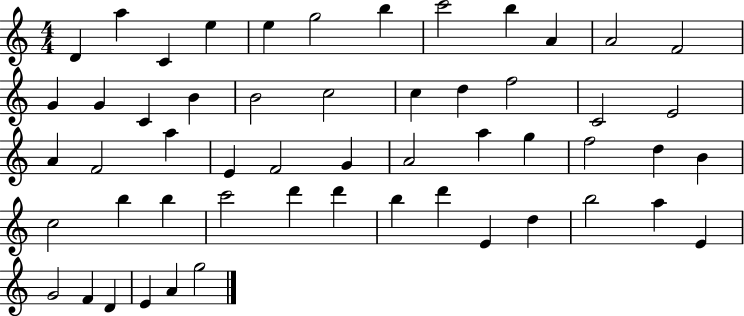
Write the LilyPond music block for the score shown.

{
  \clef treble
  \numericTimeSignature
  \time 4/4
  \key c \major
  d'4 a''4 c'4 e''4 | e''4 g''2 b''4 | c'''2 b''4 a'4 | a'2 f'2 | \break g'4 g'4 c'4 b'4 | b'2 c''2 | c''4 d''4 f''2 | c'2 e'2 | \break a'4 f'2 a''4 | e'4 f'2 g'4 | a'2 a''4 g''4 | f''2 d''4 b'4 | \break c''2 b''4 b''4 | c'''2 d'''4 d'''4 | b''4 d'''4 e'4 d''4 | b''2 a''4 e'4 | \break g'2 f'4 d'4 | e'4 a'4 g''2 | \bar "|."
}